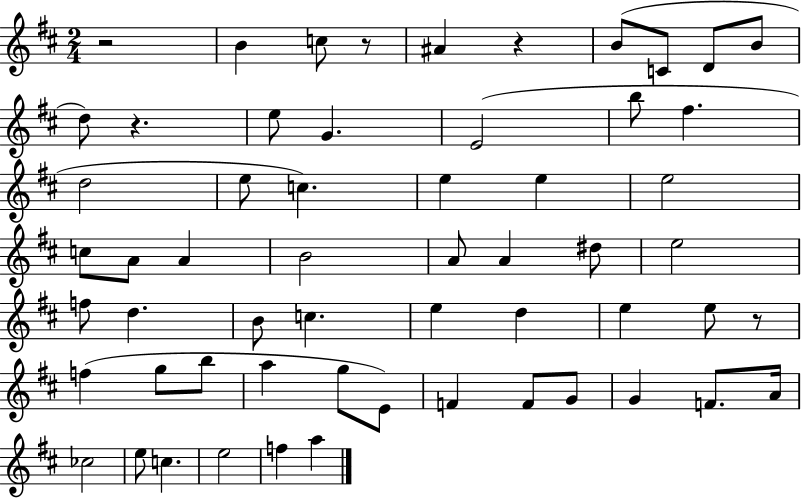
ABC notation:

X:1
T:
M:2/4
L:1/8
K:D
z4 | B2 =c z | ^A2 z2 | (B =C D B |
d) z3 | e G3 | (E4 | b f3 |
d4 | e =c3) | e2 e2 | e4 |
=c A A2 | B4 | A A2 ^d | e4 |
=f d3 | B =c3 | e2 d2 | e2 e z |
(=f2 g b | a2 g E) | =F2 =F G | G2 =F3/2 A/2 |
_c4 | e =c3 | e4 | =f2 a2 |]